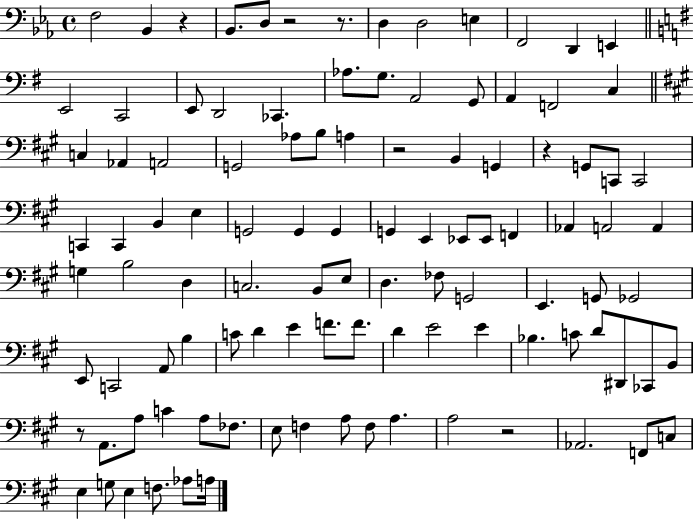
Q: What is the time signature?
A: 4/4